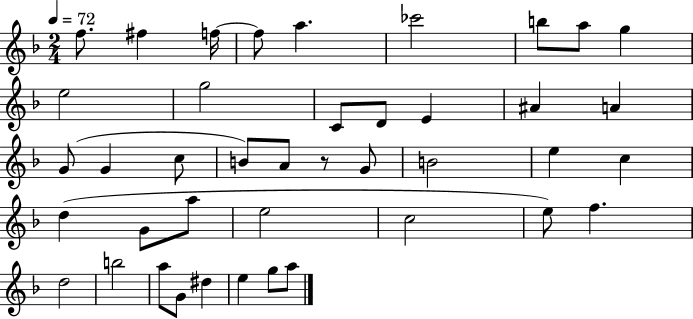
F5/e. F#5/q F5/s F5/e A5/q. Cb6/h B5/e A5/e G5/q E5/h G5/h C4/e D4/e E4/q A#4/q A4/q G4/e G4/q C5/e B4/e A4/e R/e G4/e B4/h E5/q C5/q D5/q G4/e A5/e E5/h C5/h E5/e F5/q. D5/h B5/h A5/e G4/e D#5/q E5/q G5/e A5/e